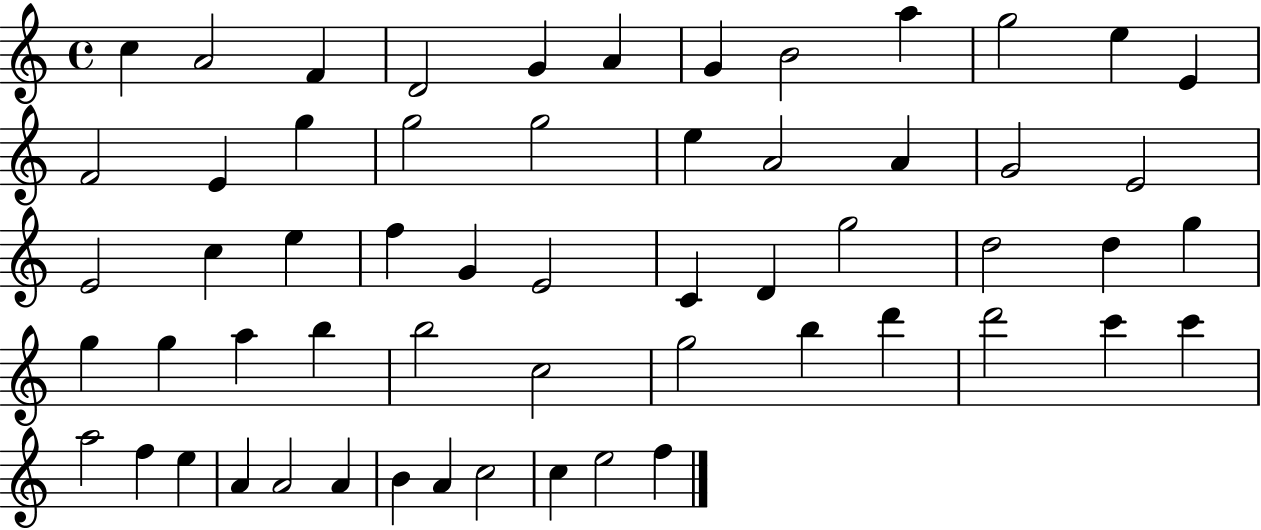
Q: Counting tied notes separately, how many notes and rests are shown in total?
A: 58